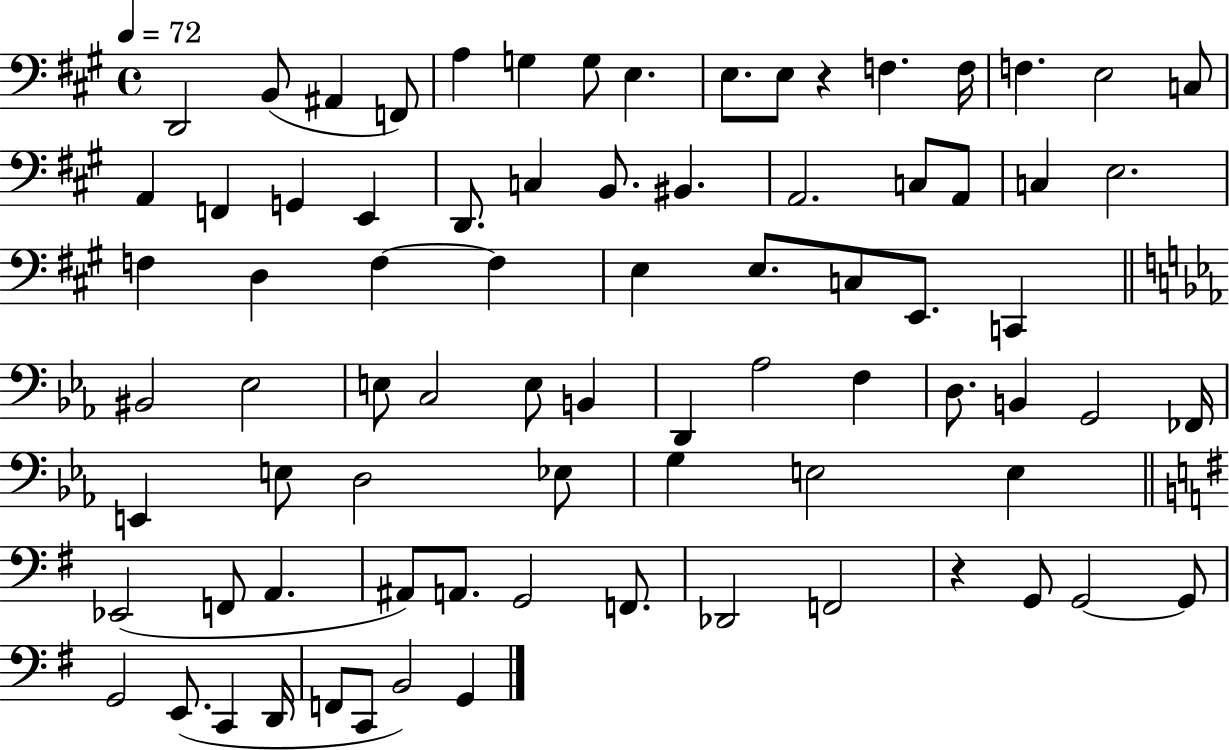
X:1
T:
M:C
L:1/8
Q:1/4=72
K:A clef=bass
D,,4 (B,, ^A,,2 =F,,) | A,2 =G,2 =G, E,3 | E,3/2 E, z2 =F,3 =F,/2 | =F,3 E,4 =C, |
A,,2 =F,,2 =G,,2 E,,2 | D,,3/2 =C,2 B,,3/2 ^B,,3 | A,,6 =C, A,, | =C,2 E,6 |
=F,2 D,2 =F,2- =F,2 | E,2 E,3/2 =C, E,,3/2 =C,,2 ||
K:Eb clef=bass
^B,,4 E,4 | =E, C,4 =E, =B,,2 | D,,2 A,4 F,2 | D,3/2 =B,,2 G,,4 _F,,/2 |
=E,,2 =E, D,4 _E, | G,2 =E,4 =E,2 ||
K:Em clef=bass
(_E,,4 =F,, A,,3 | ^A,,) =A,,3/2 G,,4 =F,,3/2 | _D,,4 =F,,4 | z2 G,, G,,4- G,, |
G,,4 (E,,3/2 C,,2 D,,/2 | =F,, C,, B,,4) G,,2 |]